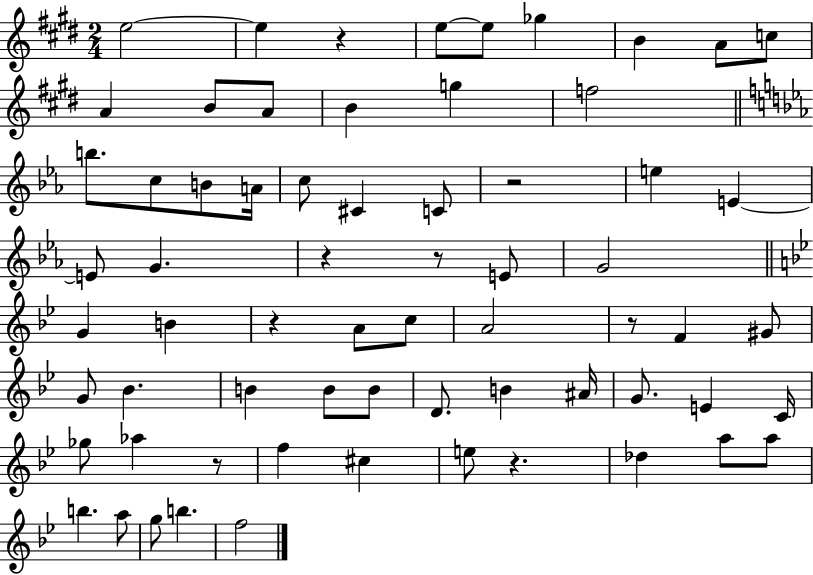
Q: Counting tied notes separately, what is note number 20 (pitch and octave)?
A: C#4